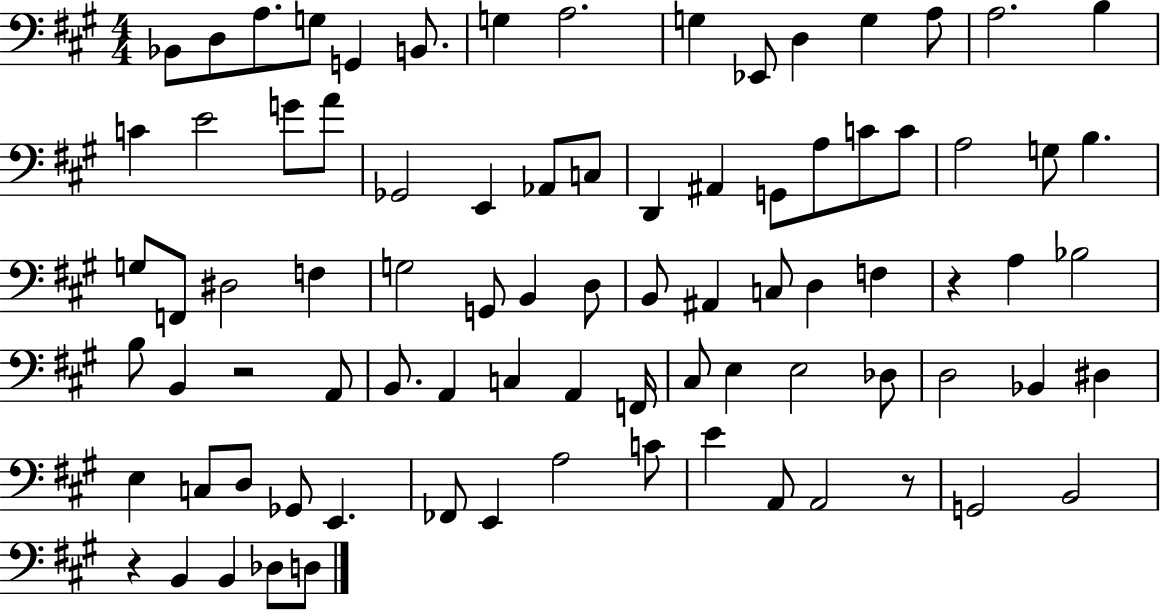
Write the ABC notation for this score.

X:1
T:
M:4/4
L:1/8
K:A clef=bass
_B,, D, A,3/2 =G, =G,,2 =B,,3/2 | =G,2 A,6 | =G,2 _E,, D,2 =G,2 A, | A,6 B,2 |
=C2 E4 =G A | _G,,4 E,,2 _A,, =C, | D,,2 ^A,,2 =G,, =A, =C =C | A,4 =G, B,3 |
=G, =F,, ^D,4 =F,2 | =G,4 =G,, B,,2 D, | B,, ^A,,2 =C, D,2 =F,2 | z2 A,2 _B,4 |
B, B,,2 z4 A,, | B,,3/2 A,,2 =C,2 A,,2 =F,,/2 | C, E,2 E,4 _D, | D,4 _B,,2 ^D,2 |
E,2 =C, D, _G,, E,,3 | _F,, E,,2 A,4 =C | E2 A,, A,,4 z | =G,,4 B,,4 |
z2 B,,2 B,,2 _D, =D, |]